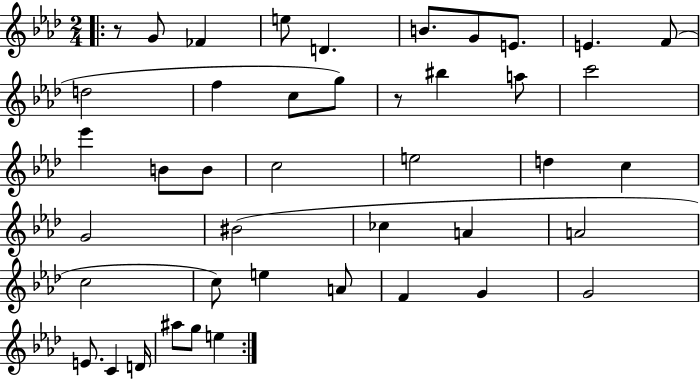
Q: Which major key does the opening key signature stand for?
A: Ab major